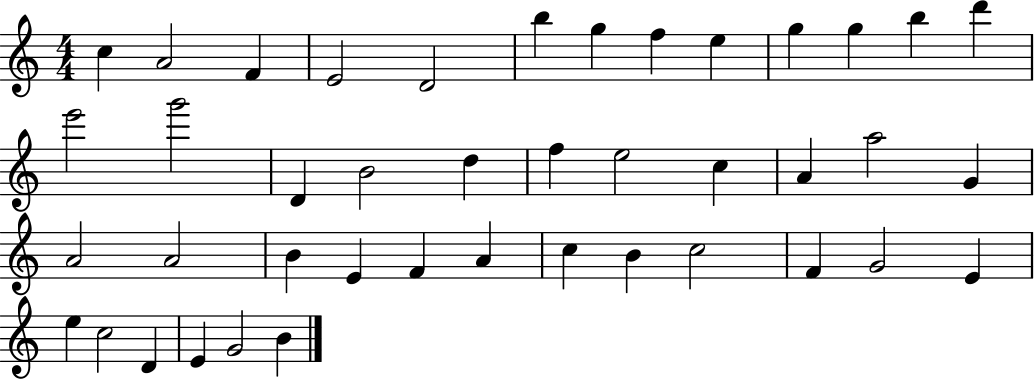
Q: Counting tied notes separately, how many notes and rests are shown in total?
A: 42